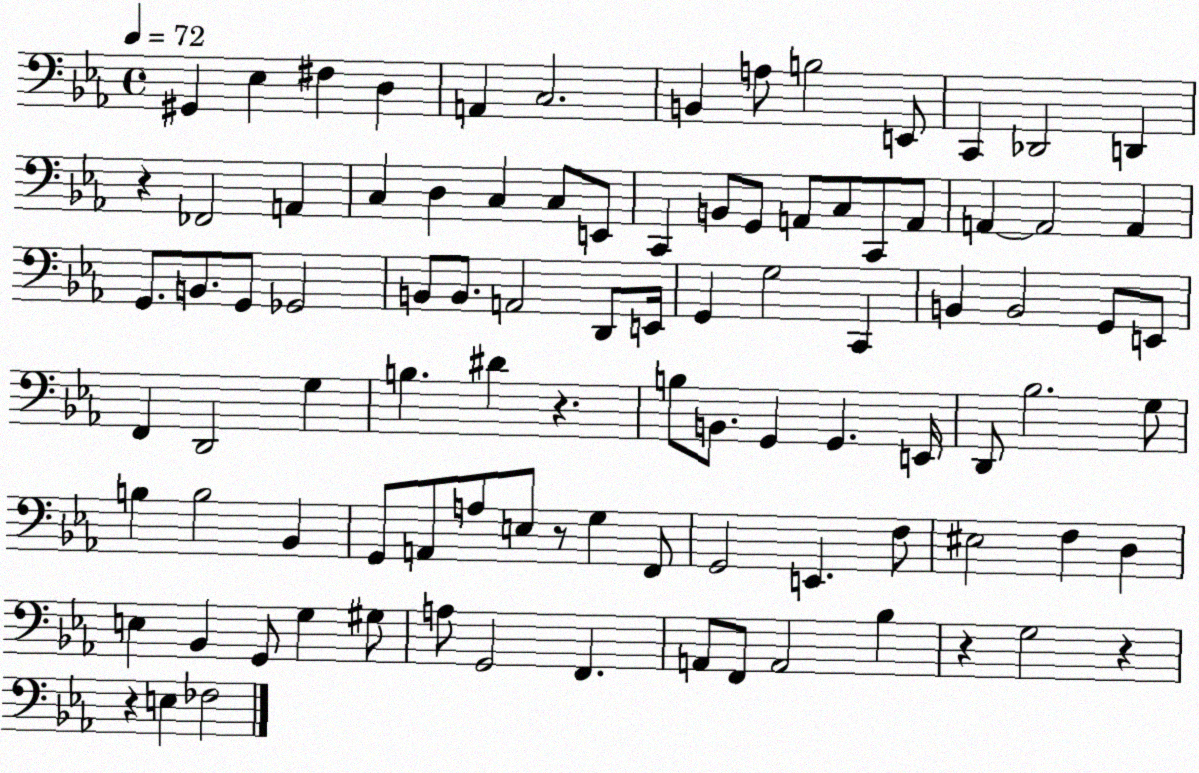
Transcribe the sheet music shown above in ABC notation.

X:1
T:
M:C
L:1/8
Q:1/4=72
K:Eb clef=bass
^G,,2 E,2 ^F,2 D,2 | =A,,2 C,6 | =B,,2 =A, =B,4 =E,, | C,,2 _D,,4 =D,,2 |
z2 _F,,4 =A,,2 | C,2 D,2 C,2 C, =E,, | C,,2 =B,, G,, =A,, C, C,, =A,, | =A,,2- =A,,4 =A,,2 |
G,,3/2 =B,,3/2 G,, _G,,4 | =B,, =B,,3/2 =A,,4 D,, =E,,/2 | G,,2 G,4 C,,2 | =B,,2 =B,,4 G,, =E,, |
F,,2 D,,4 G,2 | =B,3 ^D2 z3 | =B, =B,,3/2 G,,2 G,,3 =E,,/2 | D,, B,6 G, |
=B,2 =B,4 _B,,2 | G,, =A,, =A, =E, z G,2 F,, | G,,4 =E,,3 F, | ^E,4 F,2 D,2 |
=E,2 B,,2 G,, G,2 ^G, | =A, G,,4 F,,3 | =A,, F,, =A,,4 B,2 | z2 G,4 z2 |
z2 =E,2 _F,4 |]